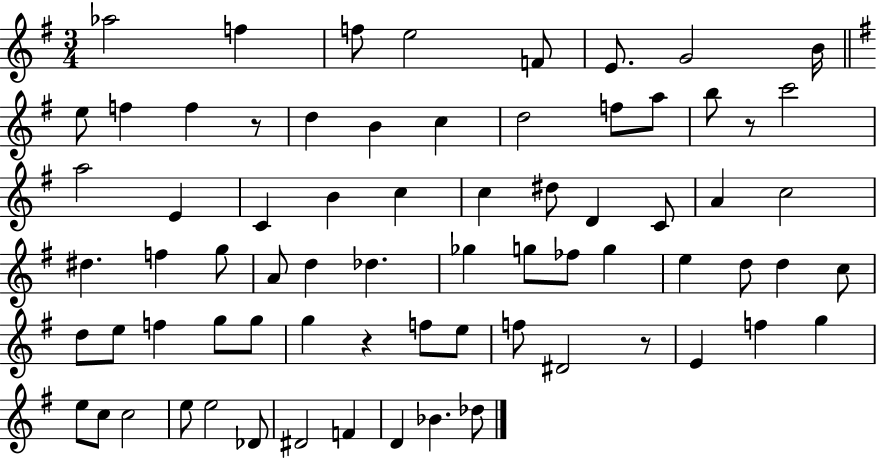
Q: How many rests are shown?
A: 4